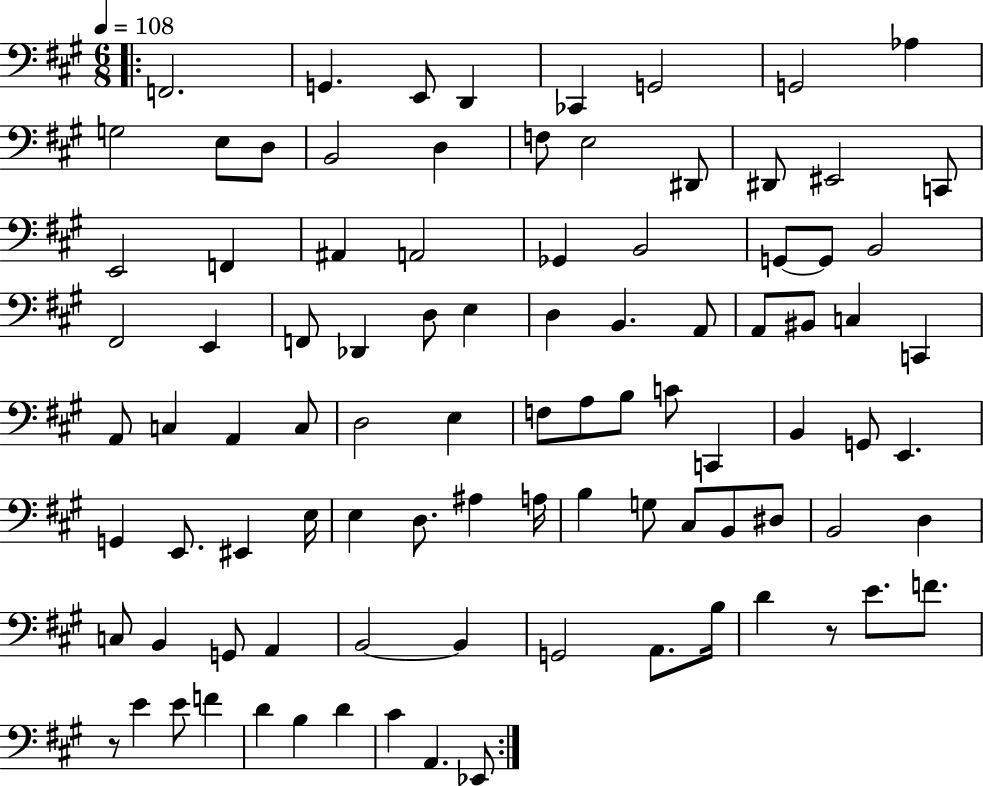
X:1
T:
M:6/8
L:1/8
Q:1/4=108
K:A clef=bass
|: =F,,6 | =G,,3 E,, D,,2 | _C,,2 =G,,4 | =G,,4 _A,2 |
=G,4 E, D, | B,,4 D,2 | =F, E,4 ^D,, | ^D,, ^E,,4 =C,, |
E,,4 =F,,2 | ^A,,2 =A,,4 | _G,,2 B,,4 | =G,,- =G,, B,,4 |
F,,4 E,,2 | =F,, _D,,2 =D, E,2 | D,2 B,,3 A,, | A,, ^B,, =C,2 =C,,2 |
A,, =C,2 A,,2 =C, | D,4 E,2 | =F, A, B, =C =C,,2 | B,,2 =G,, E,,3 |
=G,,2 E,,3/2 ^E,,2 =E,/2 | E,2 D,3/2 ^A,2 =A,/2 | B,2 =G, C, B,, ^D, | B,,4 D,2 |
=C, B,,2 =G,, A,,2 | B,,4- B,,2 | =G,,4 A,,3/2 B,/2 | D2 z E3/2 =F3/2 |
z E2 E =F2 | D2 B,2 D2 | C2 A,,3 _E,, :|